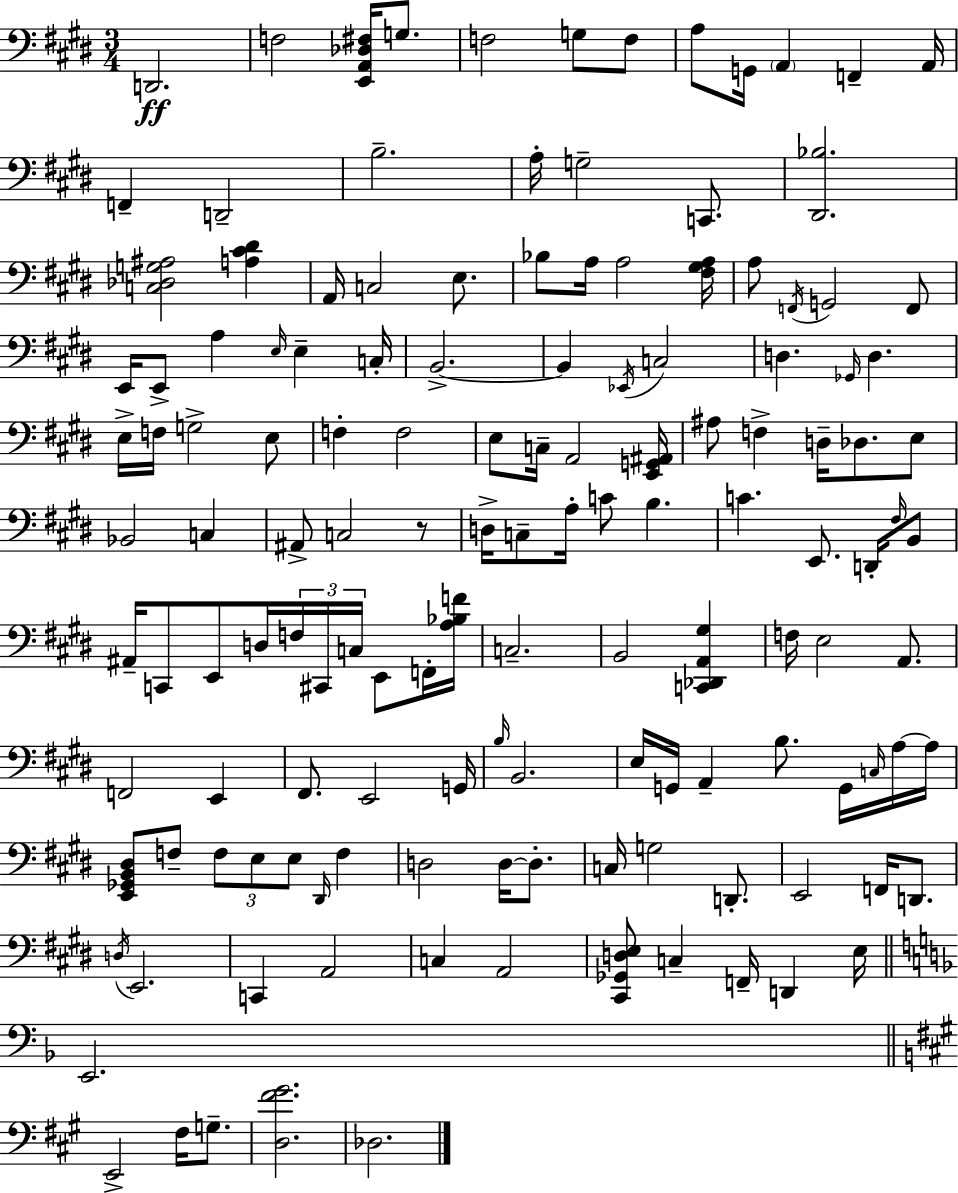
{
  \clef bass
  \numericTimeSignature
  \time 3/4
  \key e \major
  d,2.\ff | f2 <e, a, des fis>16 g8. | f2 g8 f8 | a8 g,16 \parenthesize a,4 f,4-- a,16 | \break f,4-- d,2-- | b2.-- | a16-. g2-- c,8. | <dis, bes>2. | \break <c des g ais>2 <a cis' dis'>4 | a,16 c2 e8. | bes8 a16 a2 <fis gis a>16 | a8 \acciaccatura { f,16 } g,2 f,8 | \break e,16 e,8-> a4 \grace { e16 } e4-- c16-. | b,2.->~ | b,4 \acciaccatura { ees,16 } c2 | d4. \grace { ges,16 } d4. | \break e16-> f16 g2-> e8 | f4-. f2 | e8 c16-- a,2 <e, g, ais,>16 | ais8 f4-> d16-- des8. e8 | \break bes,2 c4 | ais,8-> c2 r8 | d16-> c8-- a16-. c'8 b4. | c'4. e,8. d,16-. \grace { fis16 } b,8 | \break ais,16-- c,8 e,8 d16 \tuplet 3/2 { f16 cis,16 c16 } e,8 f,16-. <a bes f'>16 | c2.-- | b,2 <c, des, a, gis>4 | f16 e2 a,8. | \break f,2 e,4 | fis,8. e,2 g,16 | \grace { b16 } b,2. | e16 g,16 a,4-- b8. g,16 \grace { c16 } a16~ a16 | \break <e, ges, b, dis>8 f8-- \tuplet 3/2 { f8 e8 e8 } \grace { dis,16 } f4 | d2 d16~ d8.-. | c16 g2 d,8.-. | e,2 f,16 d,8. | \break \acciaccatura { d16 } e,2. | c,4 a,2 | c4 a,2 | <cis, ges, d e>8 c4-- f,16-- d,4 e16 | \break \bar "||" \break \key f \major e,2. | \bar "||" \break \key a \major e,2-> fis16 g8.-- | <d fis' gis'>2. | des2. | \bar "|."
}